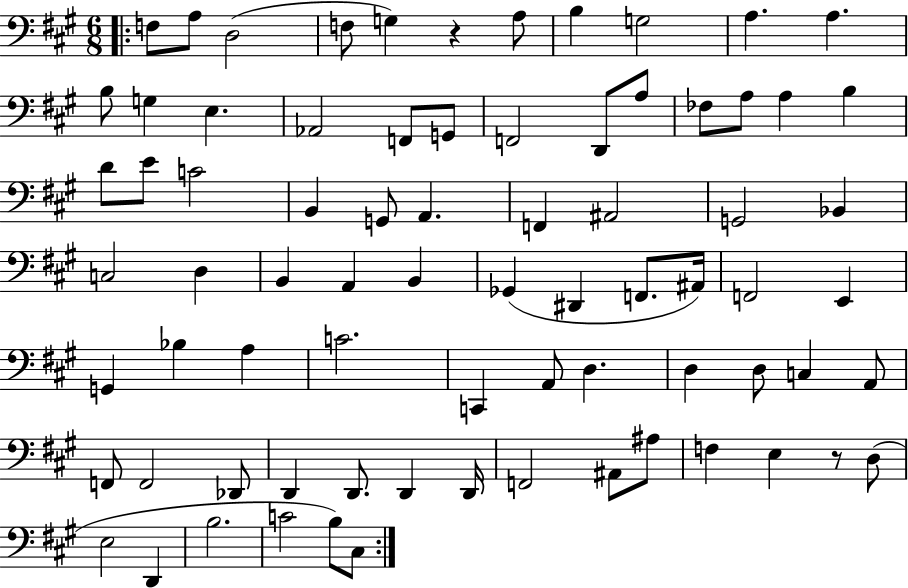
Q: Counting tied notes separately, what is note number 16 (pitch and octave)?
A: G2